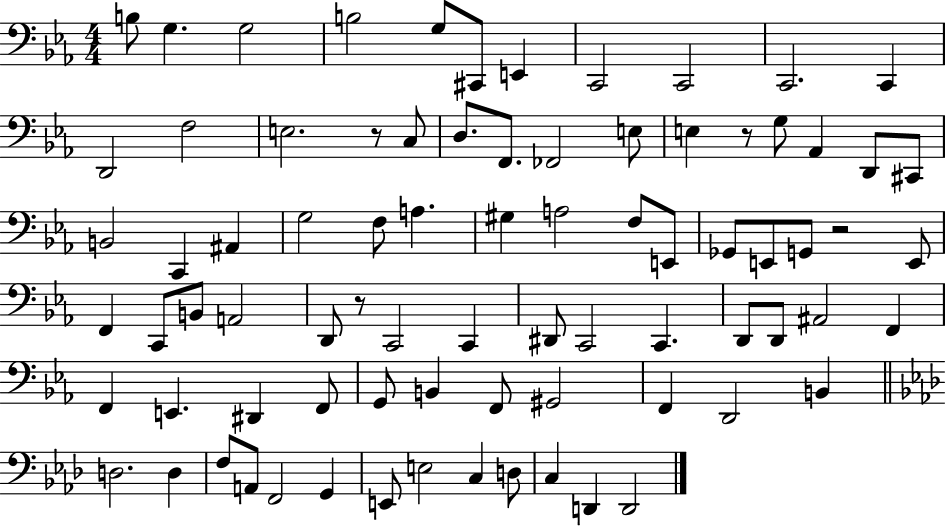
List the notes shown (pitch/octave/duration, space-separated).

B3/e G3/q. G3/h B3/h G3/e C#2/e E2/q C2/h C2/h C2/h. C2/q D2/h F3/h E3/h. R/e C3/e D3/e. F2/e. Fb2/h E3/e E3/q R/e G3/e Ab2/q D2/e C#2/e B2/h C2/q A#2/q G3/h F3/e A3/q. G#3/q A3/h F3/e E2/e Gb2/e E2/e G2/e R/h E2/e F2/q C2/e B2/e A2/h D2/e R/e C2/h C2/q D#2/e C2/h C2/q. D2/e D2/e A#2/h F2/q F2/q E2/q. D#2/q F2/e G2/e B2/q F2/e G#2/h F2/q D2/h B2/q D3/h. D3/q F3/e A2/e F2/h G2/q E2/e E3/h C3/q D3/e C3/q D2/q D2/h